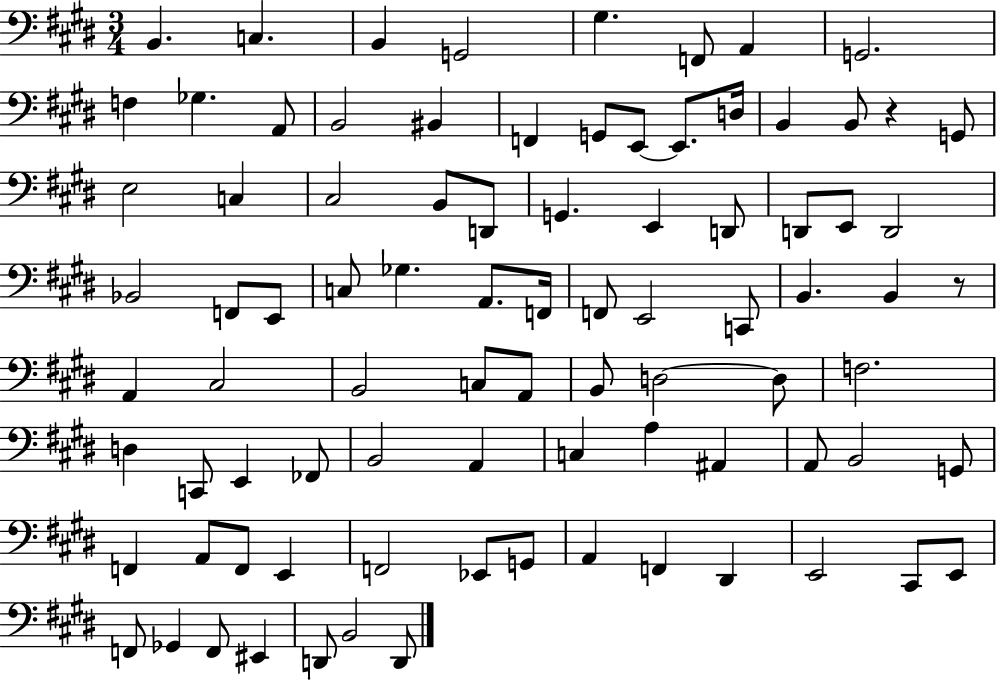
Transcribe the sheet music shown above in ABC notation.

X:1
T:
M:3/4
L:1/8
K:E clef=bass
B,,3 =C,3 | B,,2 =G,,4 | G,3 =F,, A,,2 | =G,,6 |
=F,2 _G,3 A,, | B,,4 ^B,,2 | =F,,2 =G,, E,,- E,,3/2 =D,/2 | B,,2 B,, z2 =G,, |
E,4 =C,2 | C,4 B,, =D,, | =G,,3 E,,2 =D,, | =D,, E,, =D,,4 |
_B,,4 =F,, E,, | =C, _G,3 A,,3/2 =F,,/2 | =F,, E,,4 =C,, | B,,3 B,,2 z |
A,,2 C,4 | B,,4 =C, A,, | B,, =D,4- =D, | =F,6 |
=D,2 =C,, E,,2 _F,, | B,,4 A,,2 | =C,2 A,2 ^A,,2 | A,, B,,4 =G,, |
=F,,2 A,, =F,, E,,2 | =F,,4 _E,, =G,, | A,,2 =F,,2 D,,2 | E,,4 C,, E,, |
=F,, _G,,2 =F,, ^E,,2 | =D,, B,,4 =D,, |]